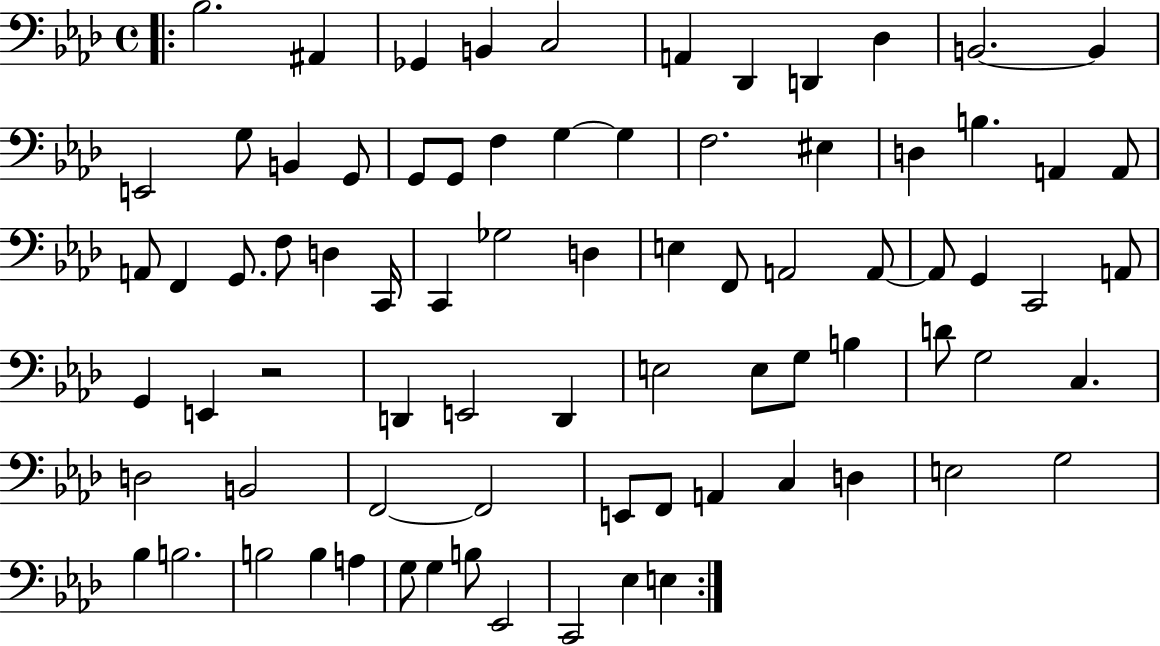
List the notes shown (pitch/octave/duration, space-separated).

Bb3/h. A#2/q Gb2/q B2/q C3/h A2/q Db2/q D2/q Db3/q B2/h. B2/q E2/h G3/e B2/q G2/e G2/e G2/e F3/q G3/q G3/q F3/h. E#3/q D3/q B3/q. A2/q A2/e A2/e F2/q G2/e. F3/e D3/q C2/s C2/q Gb3/h D3/q E3/q F2/e A2/h A2/e A2/e G2/q C2/h A2/e G2/q E2/q R/h D2/q E2/h D2/q E3/h E3/e G3/e B3/q D4/e G3/h C3/q. D3/h B2/h F2/h F2/h E2/e F2/e A2/q C3/q D3/q E3/h G3/h Bb3/q B3/h. B3/h B3/q A3/q G3/e G3/q B3/e Eb2/h C2/h Eb3/q E3/q